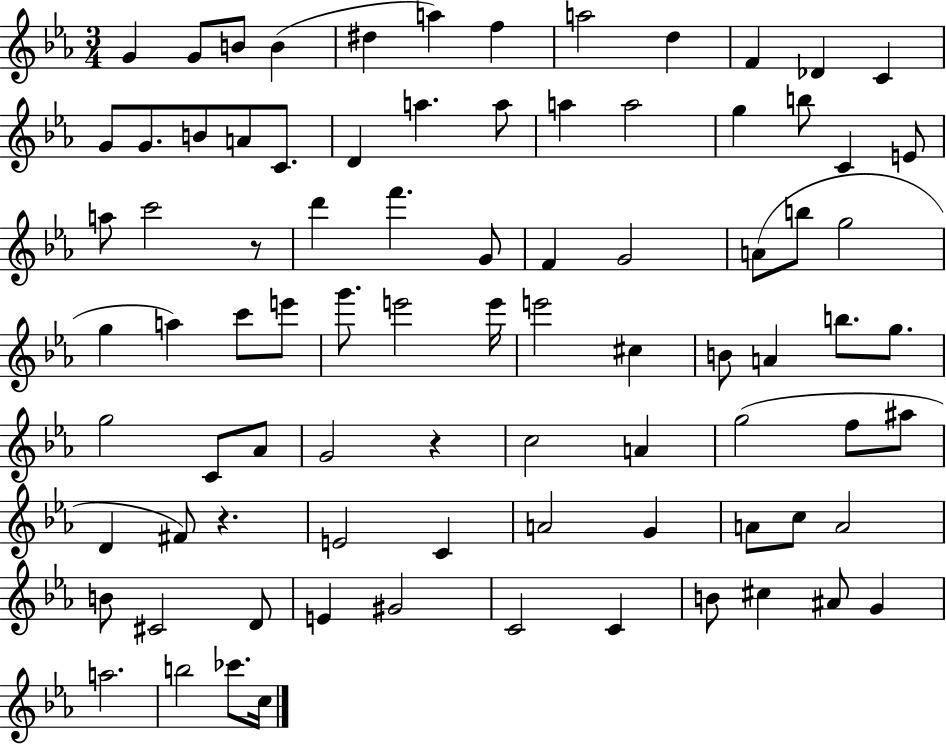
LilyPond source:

{
  \clef treble
  \numericTimeSignature
  \time 3/4
  \key ees \major
  g'4 g'8 b'8 b'4( | dis''4 a''4) f''4 | a''2 d''4 | f'4 des'4 c'4 | \break g'8 g'8. b'8 a'8 c'8. | d'4 a''4. a''8 | a''4 a''2 | g''4 b''8 c'4 e'8 | \break a''8 c'''2 r8 | d'''4 f'''4. g'8 | f'4 g'2 | a'8( b''8 g''2 | \break g''4 a''4) c'''8 e'''8 | g'''8. e'''2 e'''16 | e'''2 cis''4 | b'8 a'4 b''8. g''8. | \break g''2 c'8 aes'8 | g'2 r4 | c''2 a'4 | g''2( f''8 ais''8 | \break d'4 fis'8) r4. | e'2 c'4 | a'2 g'4 | a'8 c''8 a'2 | \break b'8 cis'2 d'8 | e'4 gis'2 | c'2 c'4 | b'8 cis''4 ais'8 g'4 | \break a''2. | b''2 ces'''8. c''16 | \bar "|."
}